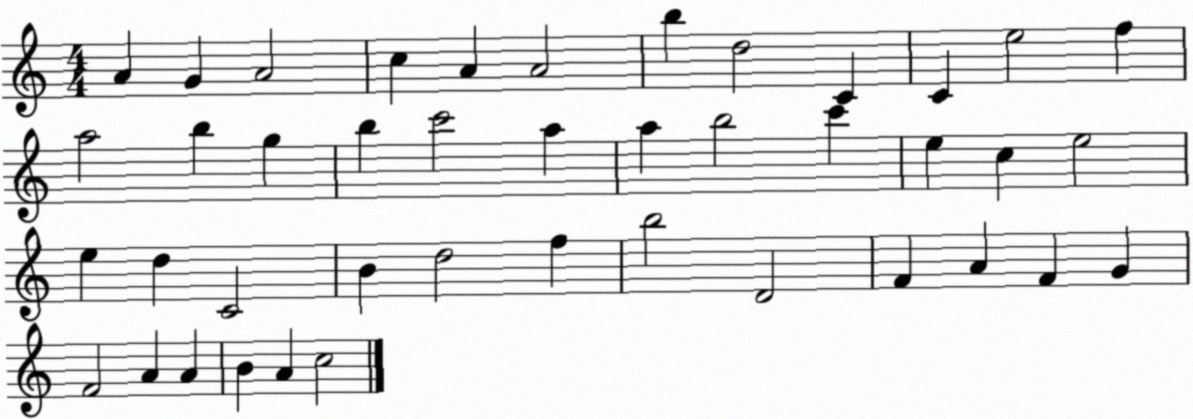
X:1
T:
M:4/4
L:1/8
K:C
A2 G2 A4 | c2 A2 A4 | b2 d4 C2 | C2 e4 f2 |
a4 b2 g2 | b2 c'4 a2 | a2 b4 c'2 | e2 c2 e4 |
e2 d2 C4 | B2 d4 f2 | b4 D4 | F2 A2 F2 G2 |
F4 A2 A2 | B2 A2 c4 |]